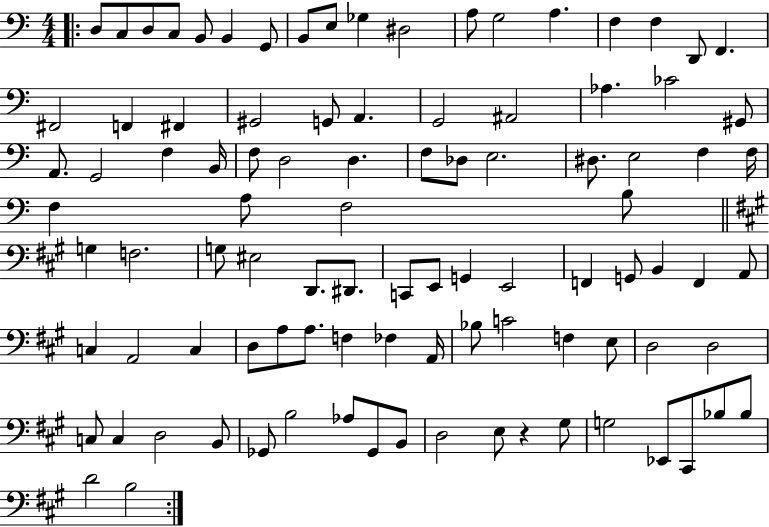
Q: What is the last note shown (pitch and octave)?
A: B3